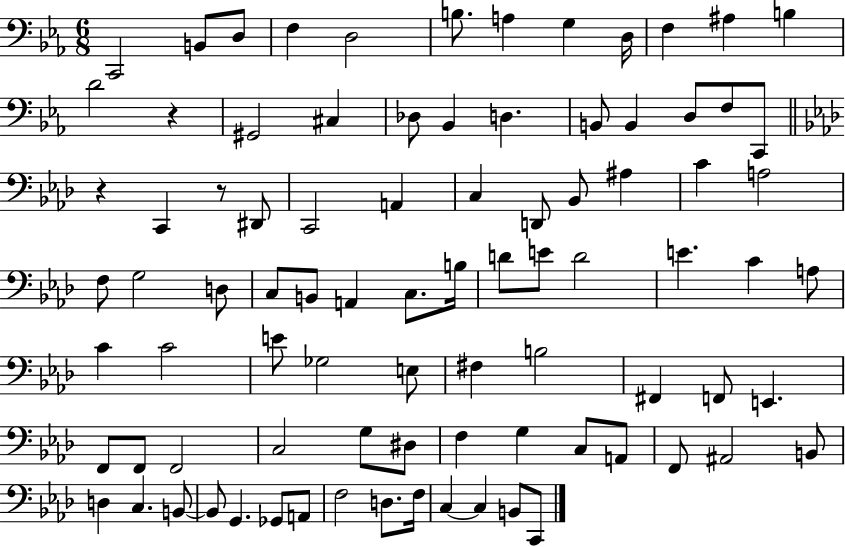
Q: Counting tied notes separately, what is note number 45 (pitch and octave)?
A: E4